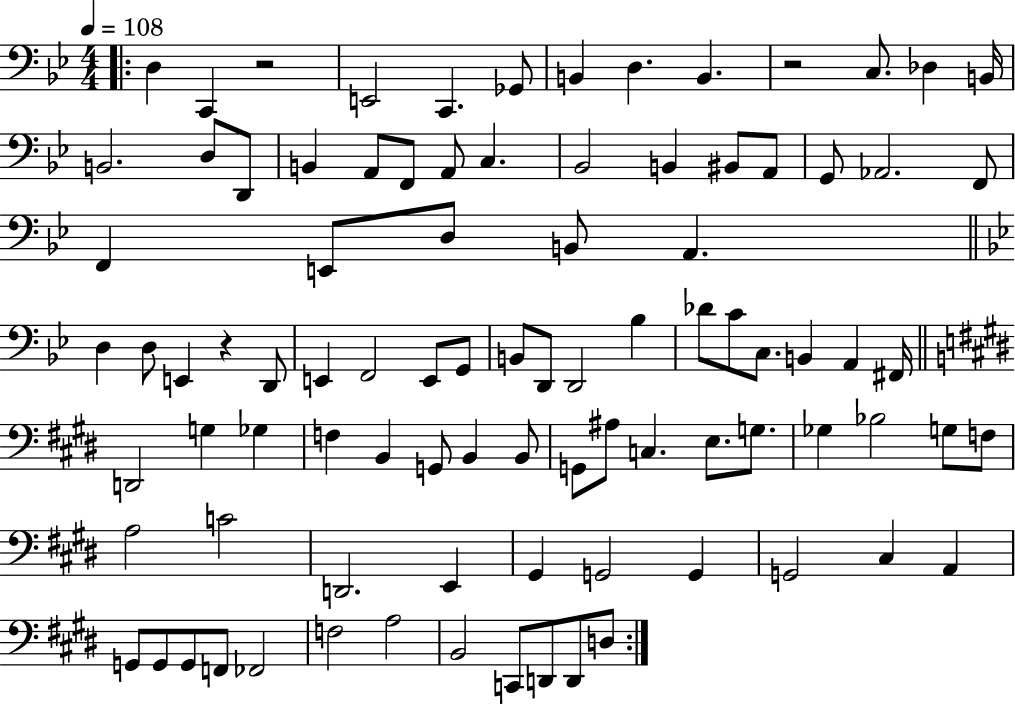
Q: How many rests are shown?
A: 3